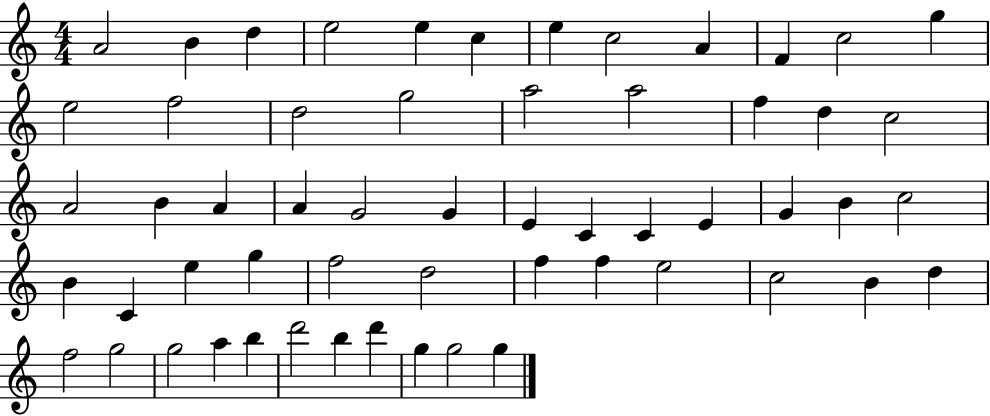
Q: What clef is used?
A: treble